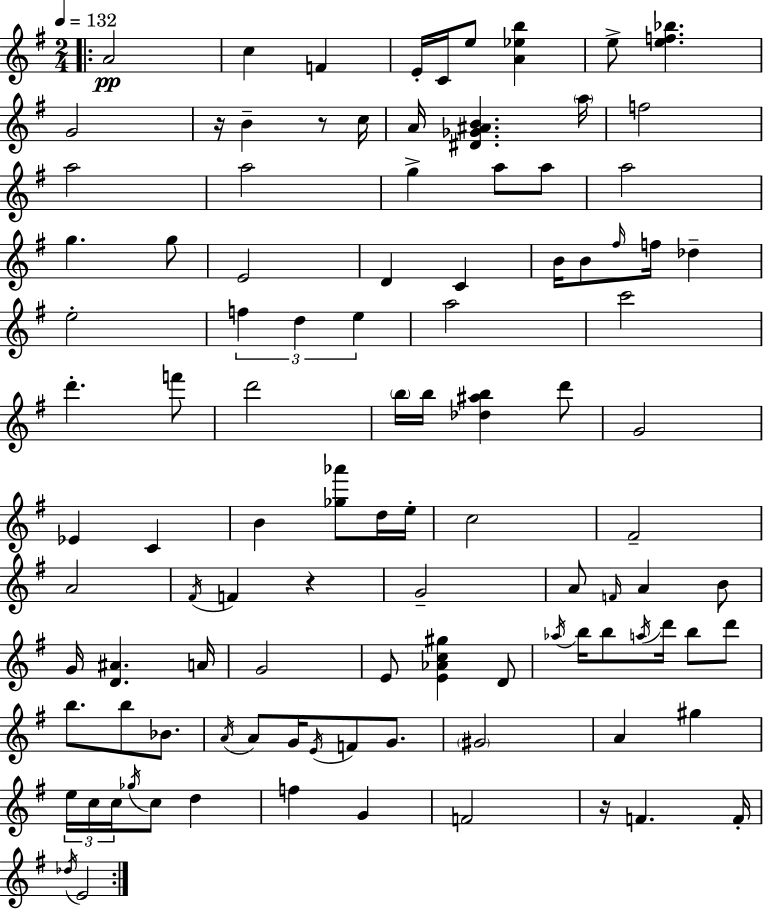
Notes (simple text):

A4/h C5/q F4/q E4/s C4/s E5/e [A4,Eb5,B5]/q E5/e [E5,F5,Bb5]/q. G4/h R/s B4/q R/e C5/s A4/s [D#4,Gb4,A#4,B4]/q. A5/s F5/h A5/h A5/h G5/q A5/e A5/e A5/h G5/q. G5/e E4/h D4/q C4/q B4/s B4/e {F#5/s} F5/s Db5/q E5/h 3(F5/q D5/q E5/q) A5/h C6/h D6/q. F6/e D6/h B5/s B5/s [Db5,A#5,B5]/q D6/e G4/h Eb4/q C4/q B4/q [Gb5,Ab6]/e D5/s E5/s C5/h F#4/h A4/h {F#4/s} F4/q R/q G4/h A4/e {F4/s} A4/q B4/e G4/s [D4,A#4]/q. A4/s G4/h E4/e [E4,Ab4,C5,G#5]/q D4/e {Ab5/s} B5/s B5/e {A5/s} D6/s B5/e D6/e B5/e. B5/e Bb4/e. {A4/s} A4/e G4/s {E4/s} F4/e G4/e. G#4/h A4/q G#5/q 3(E5/s C5/s C5/s) {Gb5/s} C5/e D5/q F5/q G4/q F4/h R/s F4/q. F4/s {Db5/s} E4/h